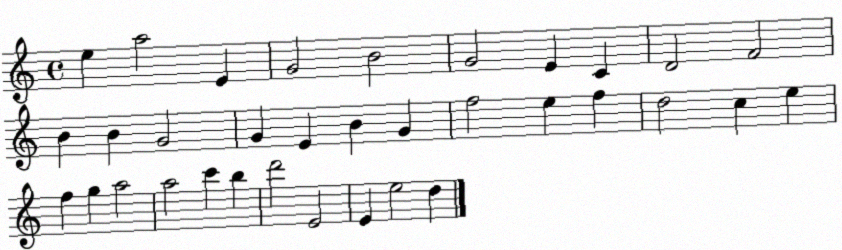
X:1
T:
M:C
L:1/8
K:C
e2 a4 E2 | G4 B4 | G4 E2 C2 | D4 F4 |
B2 B2 G4 | G2 E2 B2 G2 | f4 e2 f2 | d4 c2 e2 |
f2 g2 a4 | a4 c'2 b2 | d'4 E4 | E2 e4 d2 |]